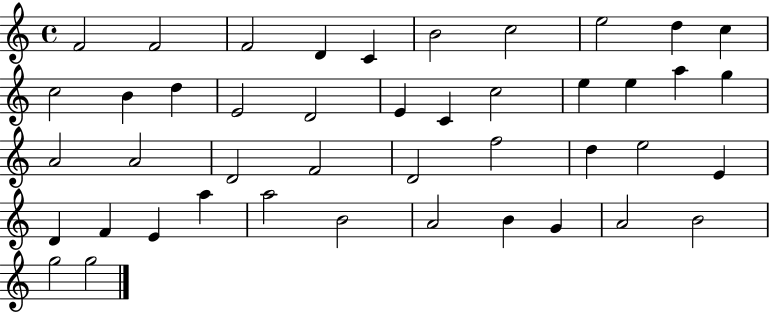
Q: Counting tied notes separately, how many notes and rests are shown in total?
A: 44